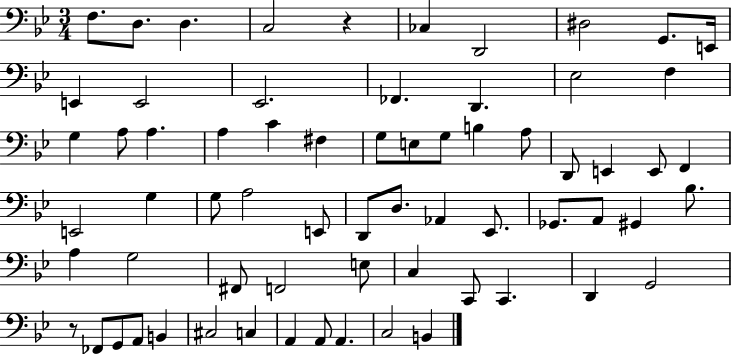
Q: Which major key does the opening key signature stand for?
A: Bb major